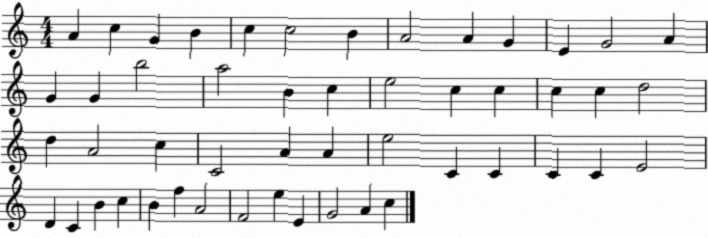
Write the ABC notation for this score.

X:1
T:
M:4/4
L:1/8
K:C
A2 c2 G2 B2 | c2 c4 B2 | A4 A2 G2 | E2 G4 A2 |
G2 G2 b4 | a4 B2 c2 | e4 c2 c2 | c2 c2 d4 |
d2 A4 c2 | C4 A2 A2 | e4 C2 C2 | C2 C2 E4 |
D2 C2 B2 c2 | B2 f2 A4 | F4 e2 E2 | G4 A2 c2 |]